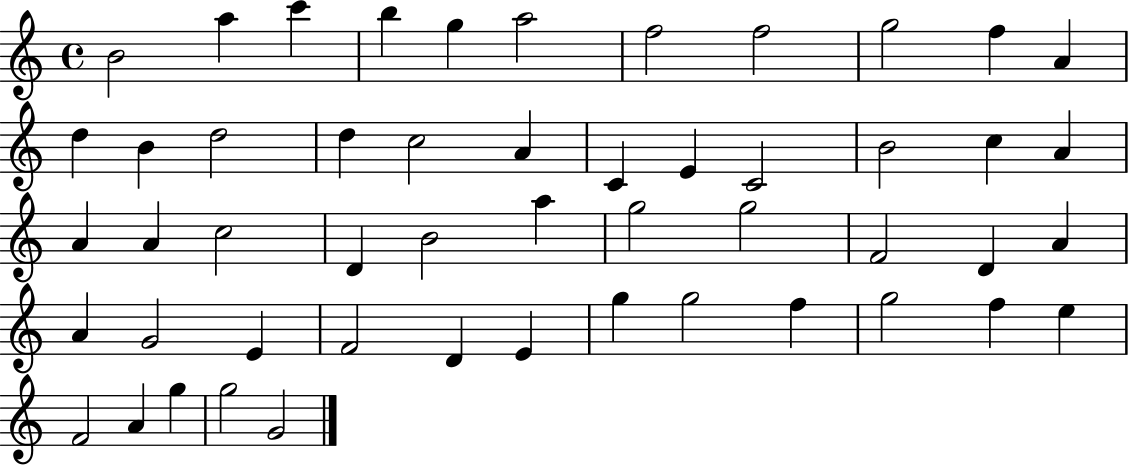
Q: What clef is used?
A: treble